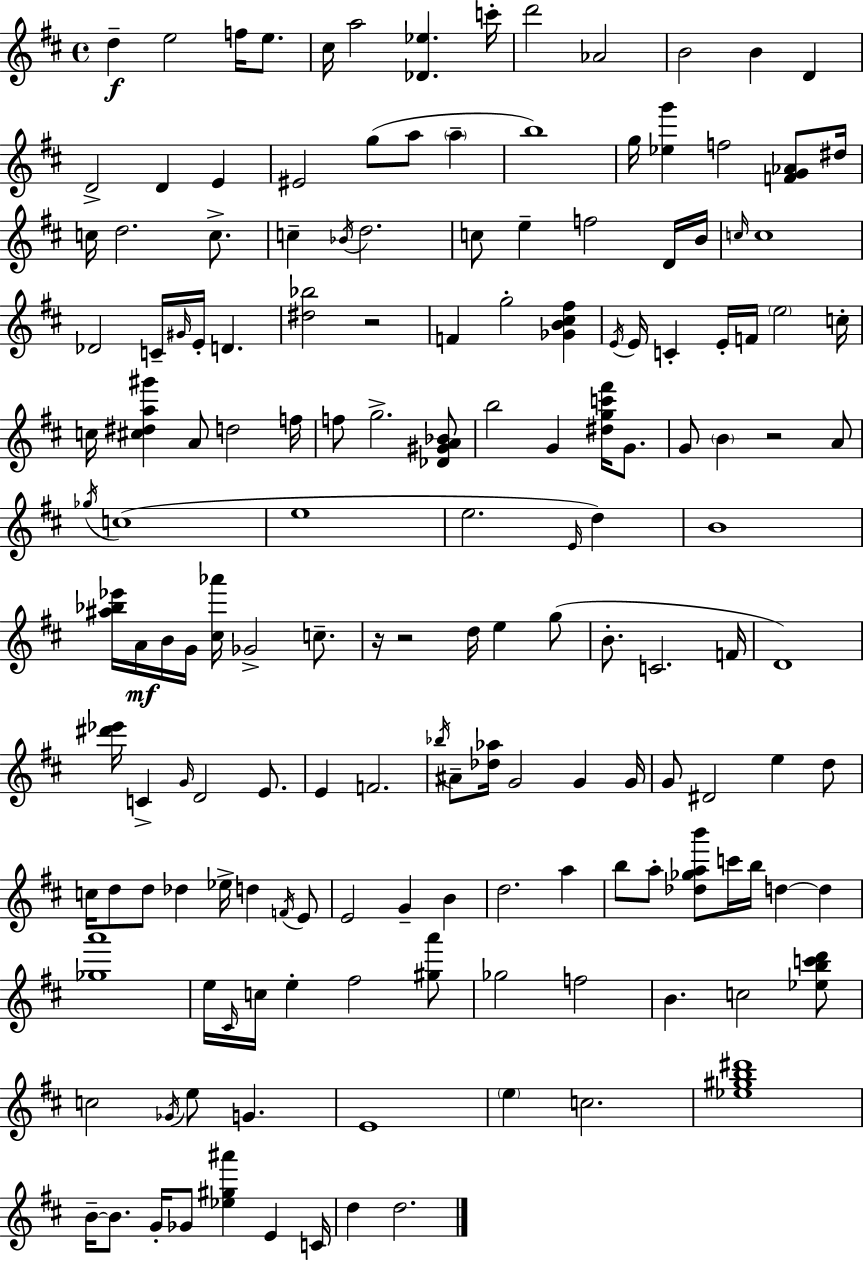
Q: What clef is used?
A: treble